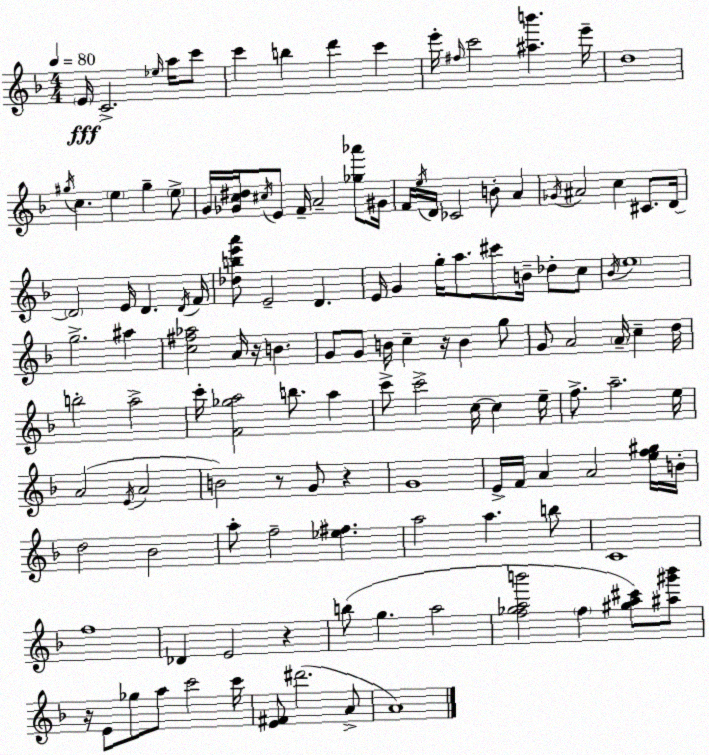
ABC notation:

X:1
T:
M:4/4
L:1/8
Q:1/4=80
K:Dm
!fff!E/2 !accent!C6 {_e/2} a/2 c' | c'2 =b2 d'2 c'2 | .e'/2 {^f/2} c'4 [^a=b']3 !tenuto!e'/2 | d8 |
{/^g/2} c3 e2 !tenuto!^g2 !accent!e | G/2 [_Gc^d]/2 {/^c/2} E !tenuto!F/2 !tenuto!A4 [_g_a'] ^G/2 | F/2 {/e/2} D/2 _C4 .=B A2 | {/_G/2} ^A4 c2 ^C3/2 D/2- |
D4 E/2 D3 {/D/2} F/2 | [_d=be'a'] !tenuto!E4 =D3 | E/2 G2 .g/2 a3/2 ^c' !tenuto!=B/2 ._d =c | {/B/2} e8 |
!accent!g6 ^a2 | [c^f_a]4 =A/2 z/2 =B3 | G G =B/2 !tenuto!c2 z/2 =B2 g | G A4 !tenuto!A/2 !tenuto!c2 d/2 |
.=b4 !accent!a4 | .c'/2 [F_ga]4 =b3/2 a2 | !accent!c' !accent!c'4 c/2- c2 !tenuto!e/2 | !accent!f3/2 !tenuto!a6 e/2 |
(A4 {/E/2} A4 | =B4) z G z2 | G8 | !accent!E/2 F/2 A2 A4 [ef^g]/2 .=B/2 |
d4 B4 | .a !tenuto!f4 [_e^f]3 | a4 a3 =b | C8 |
f8 | _D2 E4 z2 | (=b g3 a4 | [f_ga=b']4 f2 [^ga^c']) [^a^g'=b'] |
z/2 E _g a c'4 c'/2 | [E^F] (^d'6 !accent!A | A8) |]